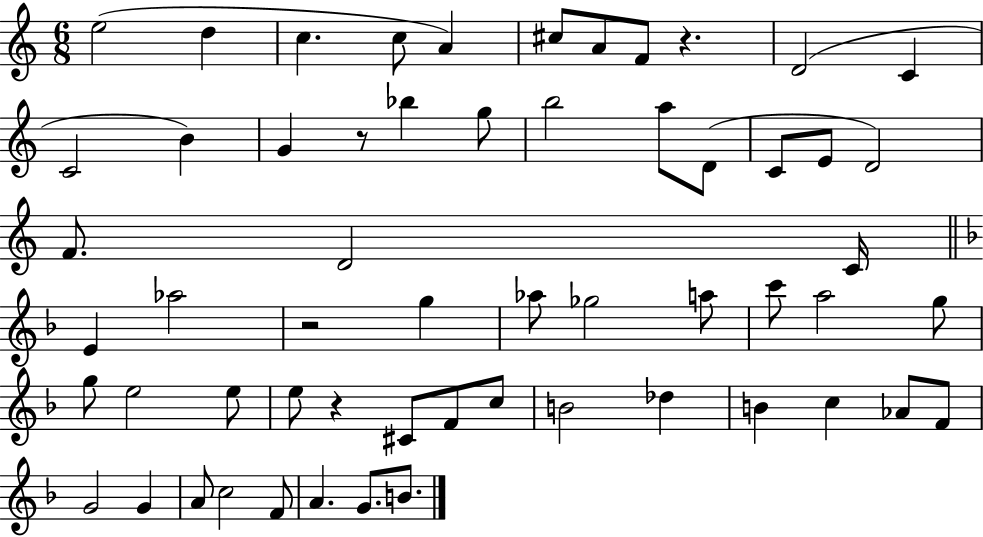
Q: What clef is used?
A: treble